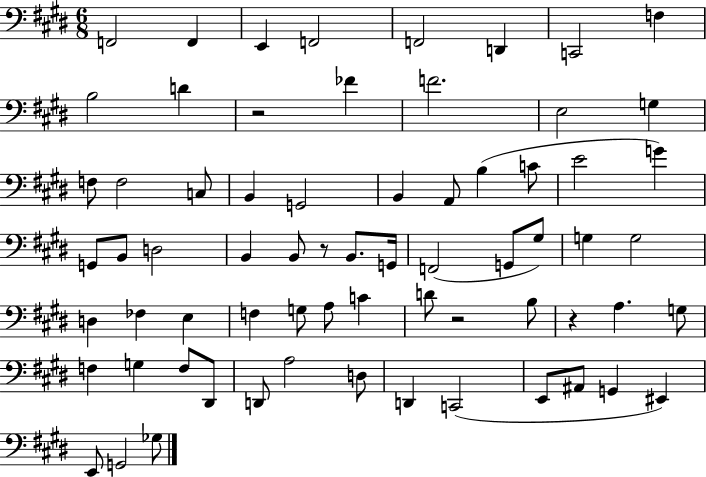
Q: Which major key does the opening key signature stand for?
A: E major